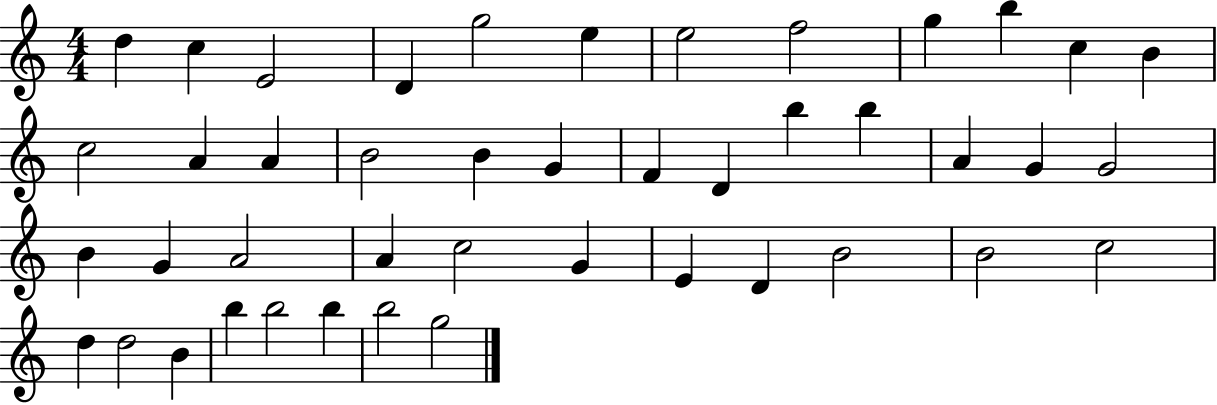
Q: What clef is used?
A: treble